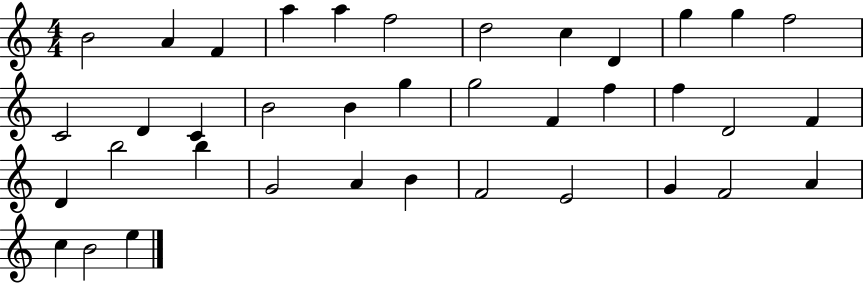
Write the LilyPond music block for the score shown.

{
  \clef treble
  \numericTimeSignature
  \time 4/4
  \key c \major
  b'2 a'4 f'4 | a''4 a''4 f''2 | d''2 c''4 d'4 | g''4 g''4 f''2 | \break c'2 d'4 c'4 | b'2 b'4 g''4 | g''2 f'4 f''4 | f''4 d'2 f'4 | \break d'4 b''2 b''4 | g'2 a'4 b'4 | f'2 e'2 | g'4 f'2 a'4 | \break c''4 b'2 e''4 | \bar "|."
}